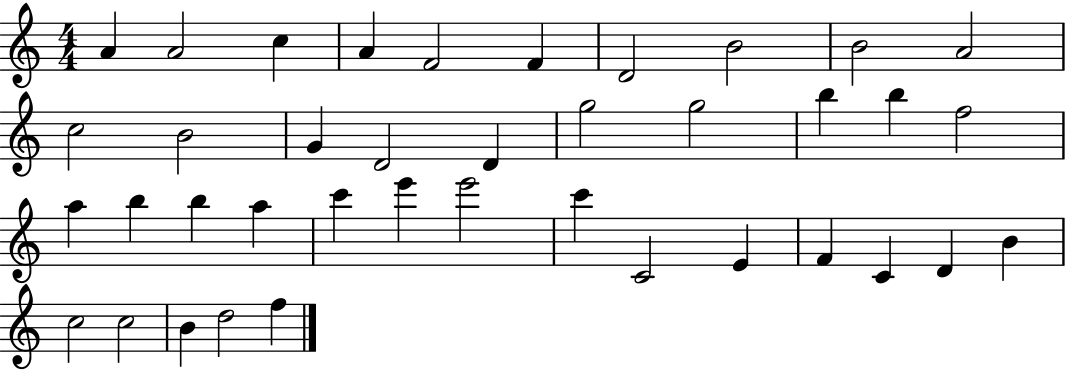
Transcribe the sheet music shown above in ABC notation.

X:1
T:
M:4/4
L:1/8
K:C
A2 A4 c2 | A2 F4 F2 | D4 B4 | B4 A4 |
c4 B4 | G2 D4 D2 | g4 g4 | b2 b2 f4 |
a2 b2 b2 a2 | c'2 e'2 e'4 | c'2 C4 E2 | F2 C2 D2 B2 |
c4 c4 | B2 d4 f2 |]